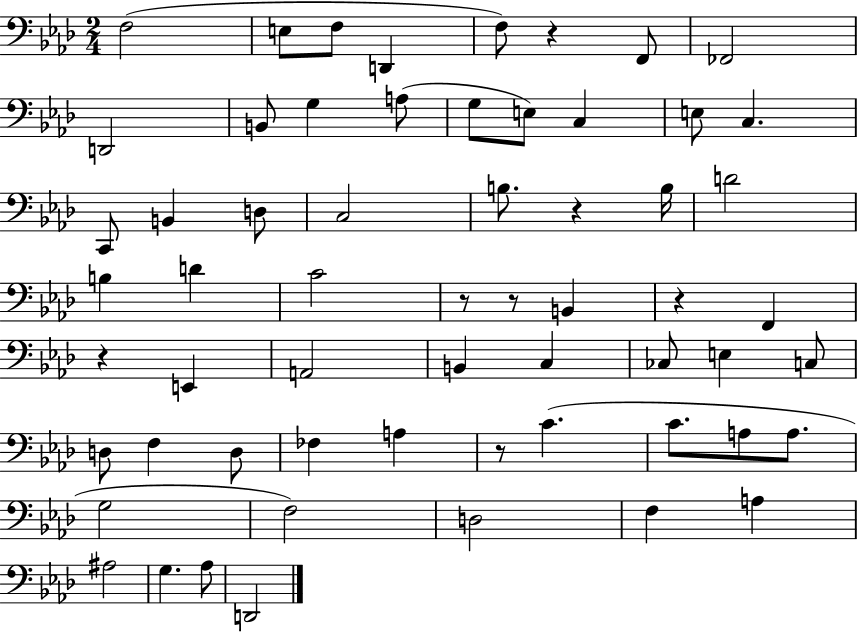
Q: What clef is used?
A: bass